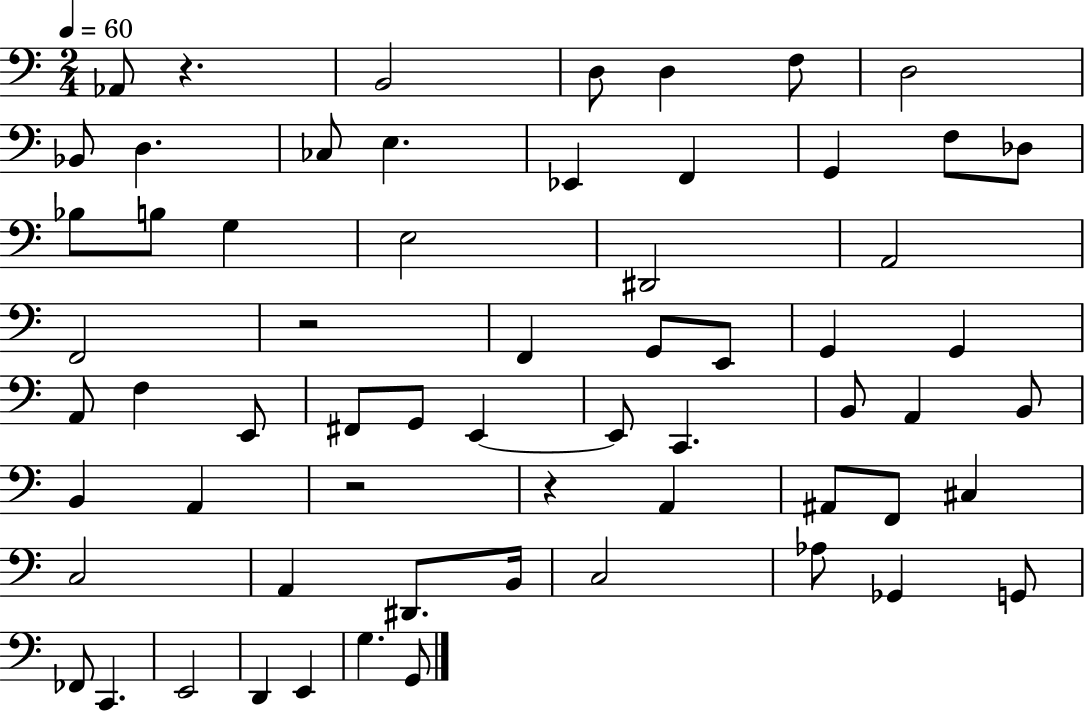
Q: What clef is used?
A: bass